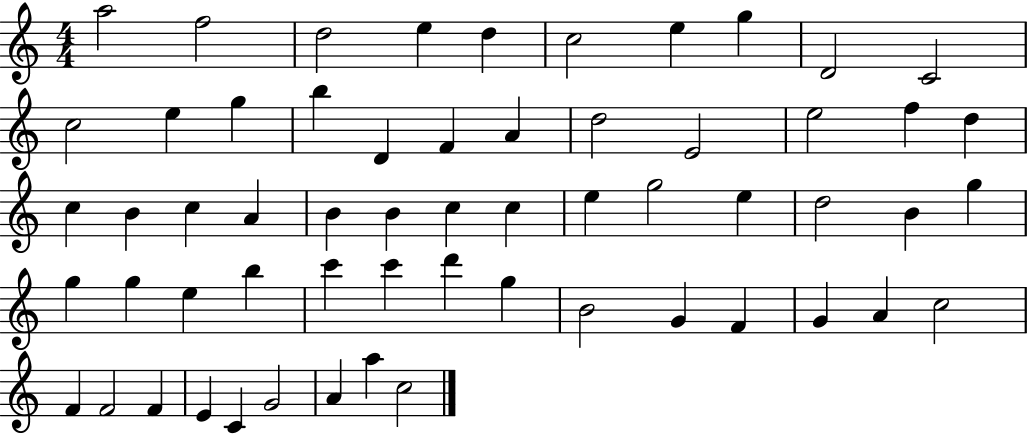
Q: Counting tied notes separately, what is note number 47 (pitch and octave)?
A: F4